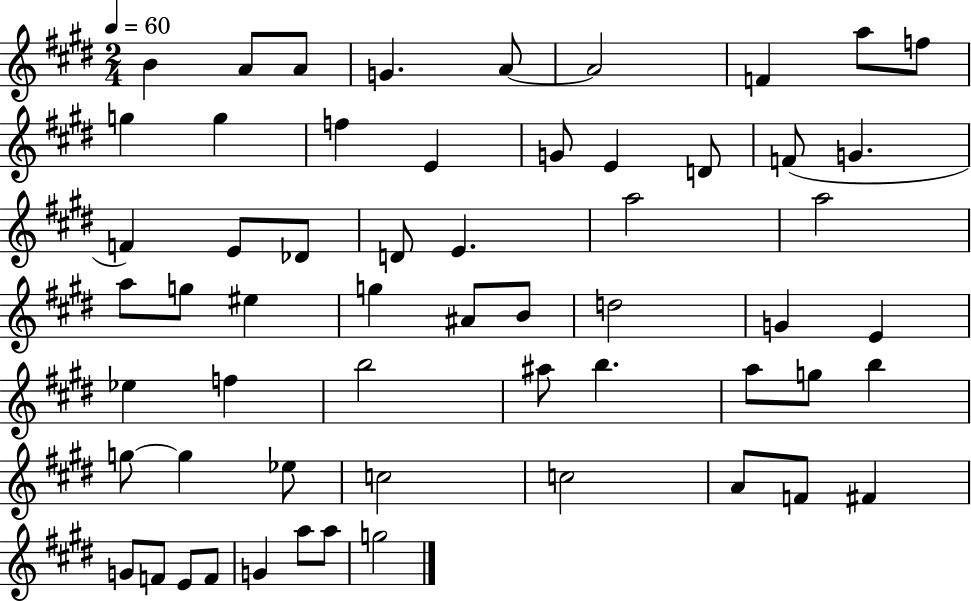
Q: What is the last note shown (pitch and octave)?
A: G5